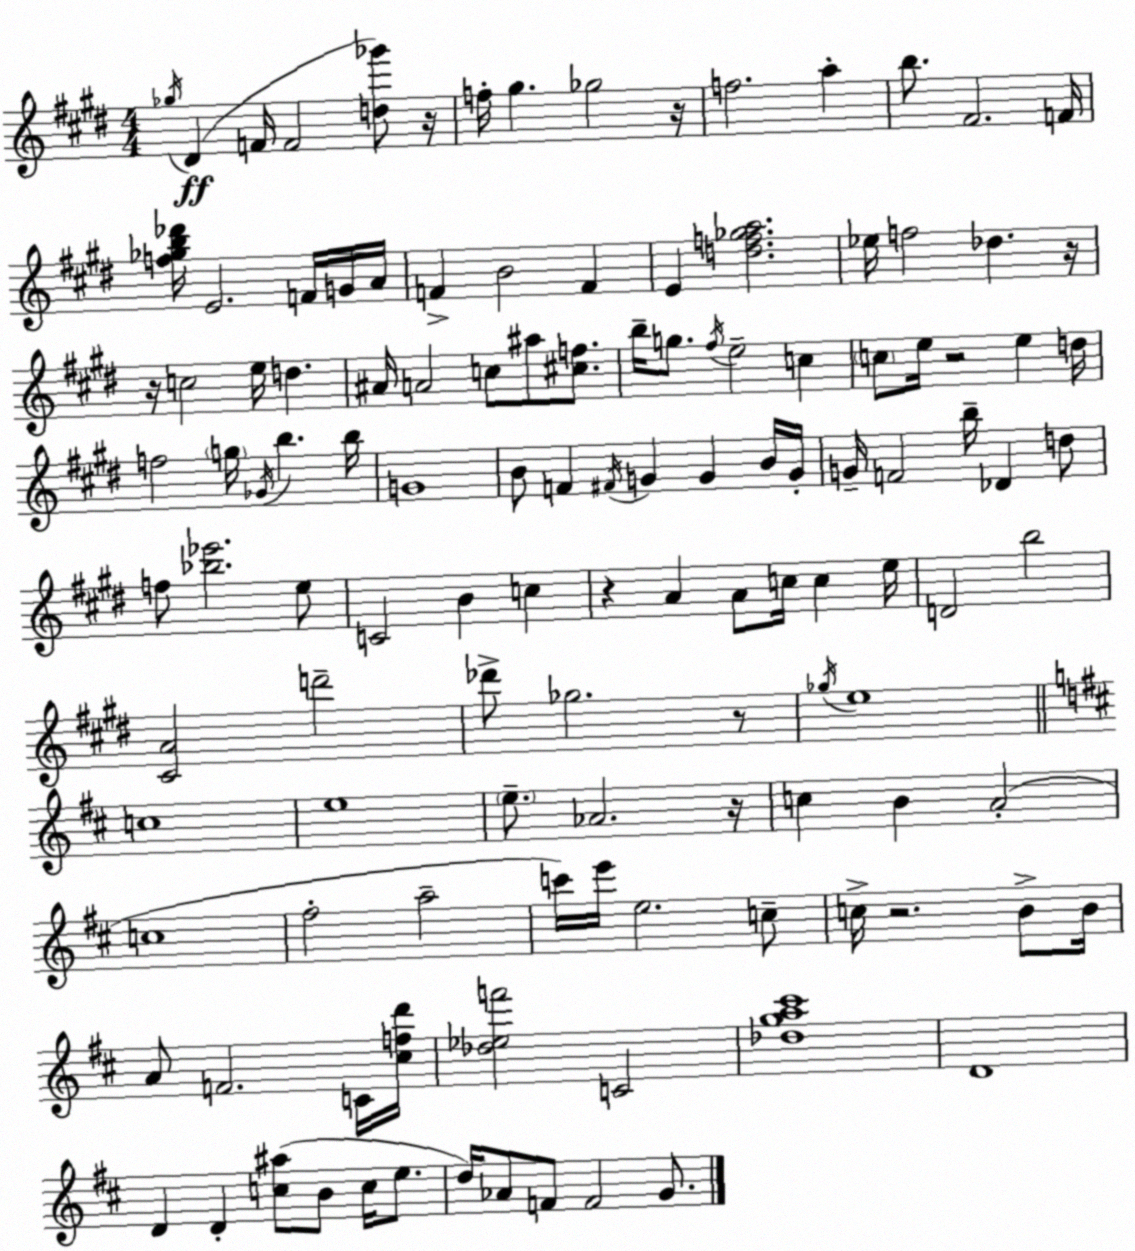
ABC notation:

X:1
T:
M:4/4
L:1/8
K:E
{/_g/2} (!ff!D2 =F/2 =F4 [=d_g']) z/2 | .=f/2 g3 _g4 z/2 | =f6 .a2 | b3/2 F6 =F/2 |
[=f_gb_d']/2 E6 =F/2 =G/2 A/2 | !accent!=F2 B4 =F2 | E2 [=d=f_ga]6 | _e/2 =f4 _d3 z/2 |
z/2 =c4 e/2 =d3 | ^A/2 =A4 =c ^a [^c=f]3/2 | !tenuto!b/2 =g3/2 {/f/2} !tenuto!e4 =c2 | =c e/2 z4 e2 =d/2 |
=f4 =g/2 {/_G/2} b3 b/2 | =G8 | B =F2 {/^F/2} =G2 =G2 B/2 .=G/2 | !tenuto!=G/2 =F4 !tenuto!b/2 _D2 =d |
=f [_b_e']6 =e | =C4 B2 =c2 | z2 A2 A =c/2 =c2 e/2 | =D4 b4 |
[CA]4 !tenuto!=d'4 | !accent!_d' _g6 z | {/_g/2} e8 ||
K:D
=c8 | e8 | !tenuto!e3/2 _A6 z/2 | =c2 B2 (.A4 |
=c8 | .f4 !tenuto!a4 | =c'/2) e'/2 e6 !tenuto!=c | !accent!=c/2 z6 !accent!B B/2 |
A =F6 =C/2 [^c=fd']/2 | [_d_e=f']4 =C4 | [_dgac']8 | D8 |
D2 .D2 ([=c^a] B =c/2 e3/2 | d/2) _A =F =F4 G3/2 |]